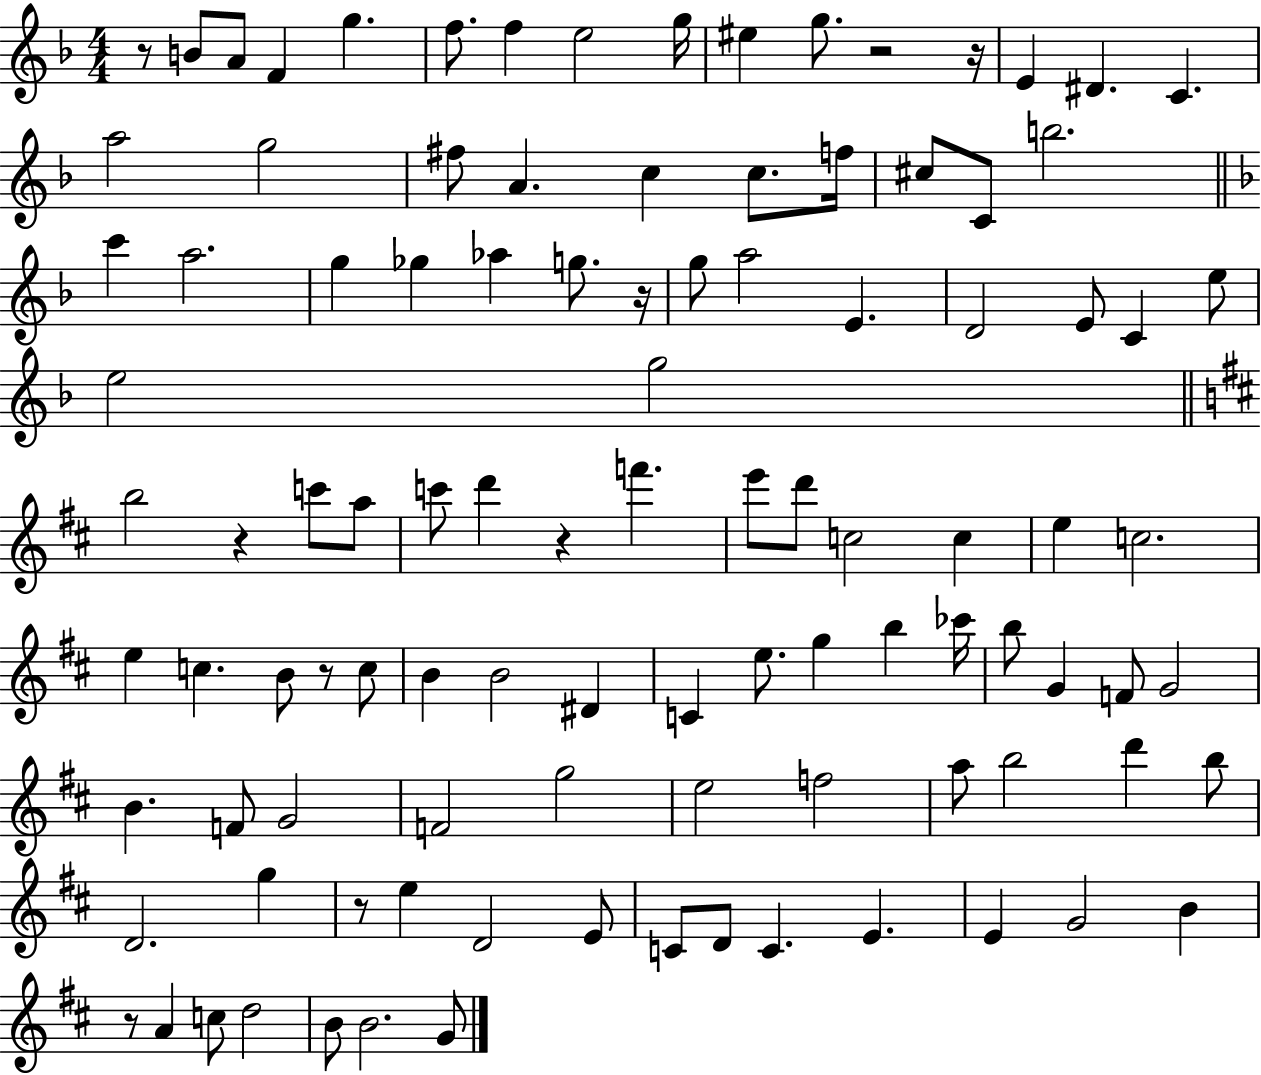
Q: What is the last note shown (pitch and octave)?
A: G4